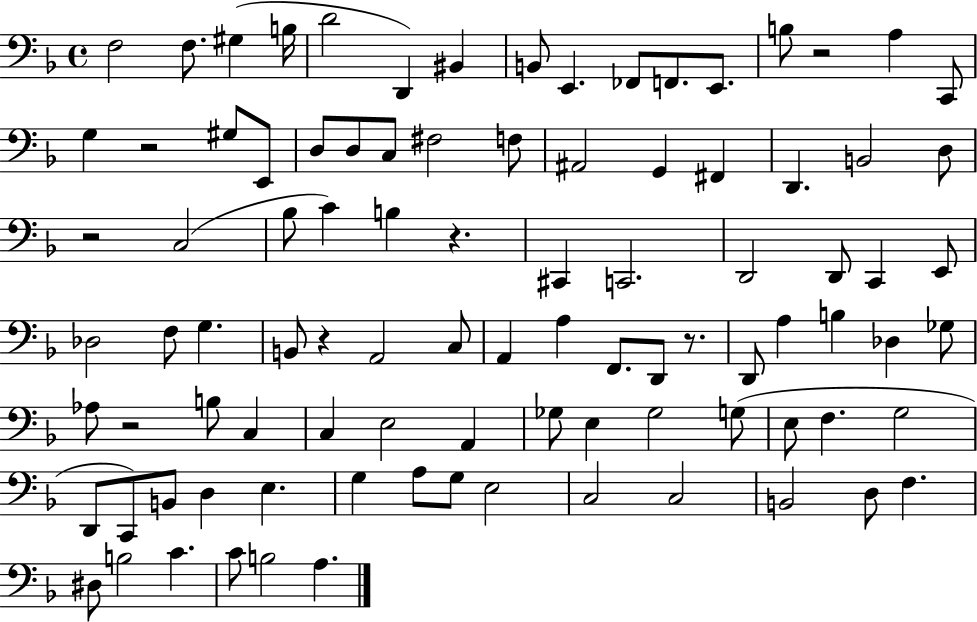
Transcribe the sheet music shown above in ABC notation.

X:1
T:
M:C
L:1/8
K:F clef=bass
F,4 F,3/2 (^G,2 =B,/2 | D4 D,,2) ^B,,2 | =B,, E,,3 _F,, =F,,3/2 E,,3/2 | =B, z4 A,2 C,, |
G,2 z4 ^G, E,, | D, D, C, ^F,4 =F, | ^A,,4 G,,2 ^F,,2 | D,,3 =B,,4 D, |
z4 (C,4 | B, C2) =B,2 z3 | ^C,,2 =C,,6 | D,,4 D,, C,,2 E,, |
_D,4 F, G,3 | =B,, z2 A,,4 C, | A,,2 A,2 F,,3/2 D,, z3/2 | D,, A,2 =B,2 _D,2 _G, |
_A, z4 =B, C,2 | C,2 E,4 A,,2 | _G, E,2 _G,4 (=G, | E, F,3 G,4 |
D,, C,,) =B,, D,2 E,3 | G,2 A, G, E,4 | C,4 C,4 | =B,,4 D, F,3 |
^D, =B,4 C3 | C =B,4 A,3 |]